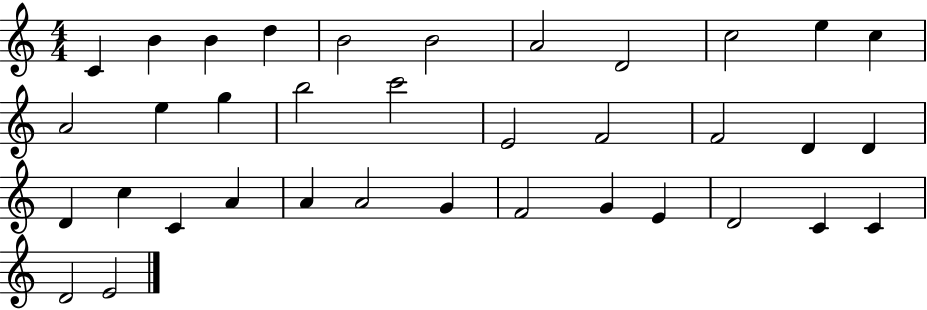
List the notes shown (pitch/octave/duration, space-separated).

C4/q B4/q B4/q D5/q B4/h B4/h A4/h D4/h C5/h E5/q C5/q A4/h E5/q G5/q B5/h C6/h E4/h F4/h F4/h D4/q D4/q D4/q C5/q C4/q A4/q A4/q A4/h G4/q F4/h G4/q E4/q D4/h C4/q C4/q D4/h E4/h